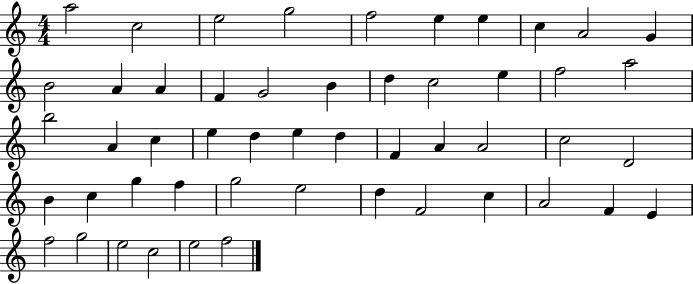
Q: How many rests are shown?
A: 0